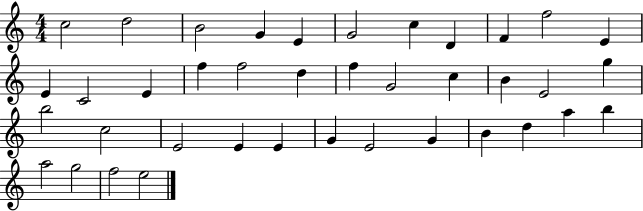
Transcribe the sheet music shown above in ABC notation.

X:1
T:
M:4/4
L:1/8
K:C
c4 d4 | B4 G2 E2 | G4 c2 D2 | F2 f4 E2 |
E2 C4 E2 | f2 f4 d2 | f2 G4 c2 | B2 E4 g2 |
b4 c4 | E4 E2 E2 | G2 E4 G2 | B2 d2 a2 b2 |
a4 g4 | f4 e4 |]